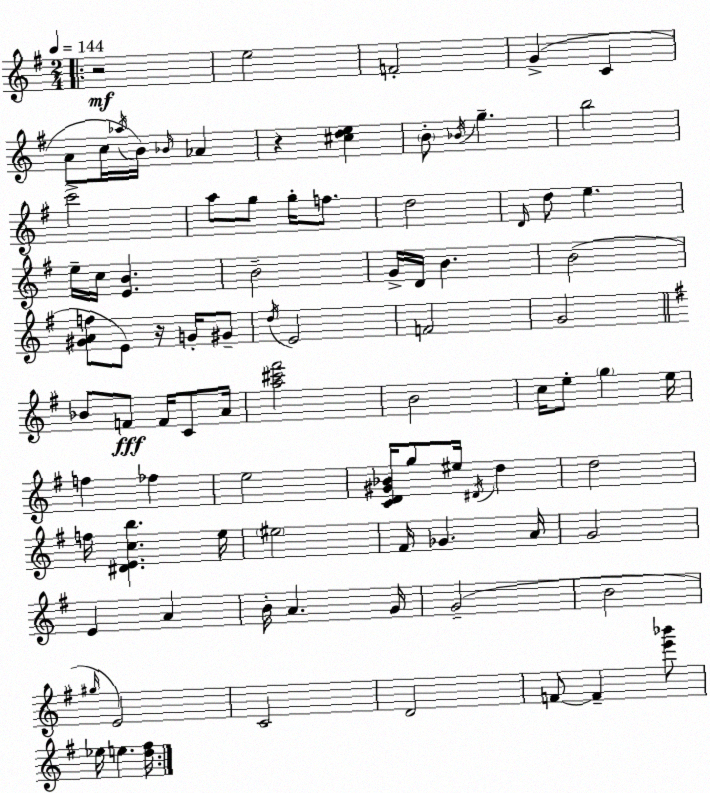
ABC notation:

X:1
T:
M:2/4
L:1/8
Q:1/4=144
K:Em
|: !mf!z4 | e4 | .=F4 | (!accent!G2 C2 |
A c/2 {/_a/2} B/2) {_B/2} _A2 | z2 [^cde]2 | .B {/_B/2} !tenuto!g3 | b4 |
!accent!c'4 | a g .g/2 =f3/2 | d4 | {D/2} d e3 |
!tenuto!e/2 c/2 [EB]3 | !tenuto!B4 | !accent!G/2 D/2 B3 | (B4 |
[^GA=f] E) z/2 .=G/2 !tenuto!^G | {/d/2} E4 | =F4 | G4 ||
K:G
_B !fff!=F =F/2 C A/2 | [a^c'f']4 | B4 | c/2 .e g2 e/2 |
=f2 _f2 | e4 | [CD^G_B]/2 =g ^e/2 {/^D/2} =d2 | d4 |
=f/2 [^DEcb]3 e/2 | ^e4 | F/2 _G3 A/2 | G4 |
E2 A2 | .B/2 A3 G/2 | (!tenuto!G4 | B4 |
{^g/2} E4) | C4 | D4 | =F- !tenuto!=F2 [e'_b'] |
_e/2 =e3 [df]/2 :|